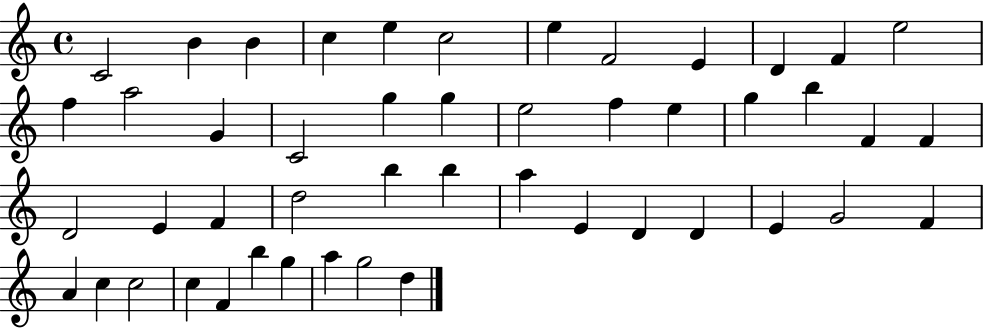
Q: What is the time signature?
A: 4/4